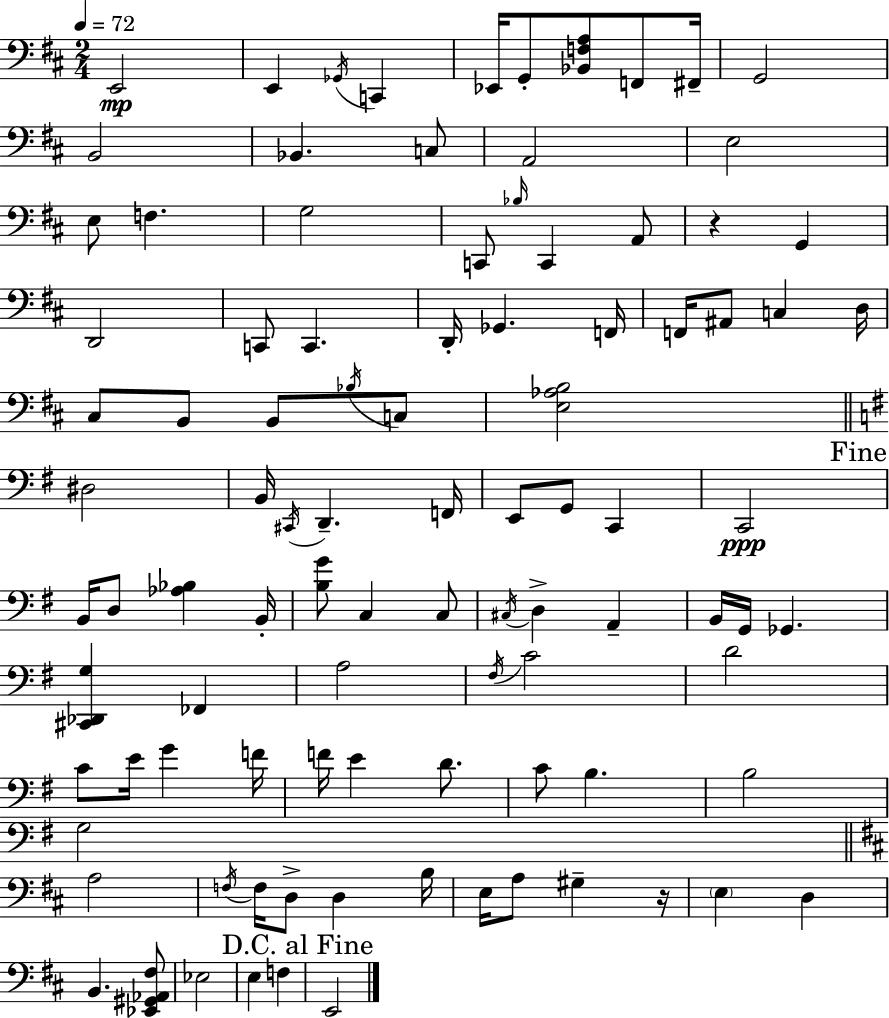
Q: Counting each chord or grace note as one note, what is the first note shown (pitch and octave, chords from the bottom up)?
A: E2